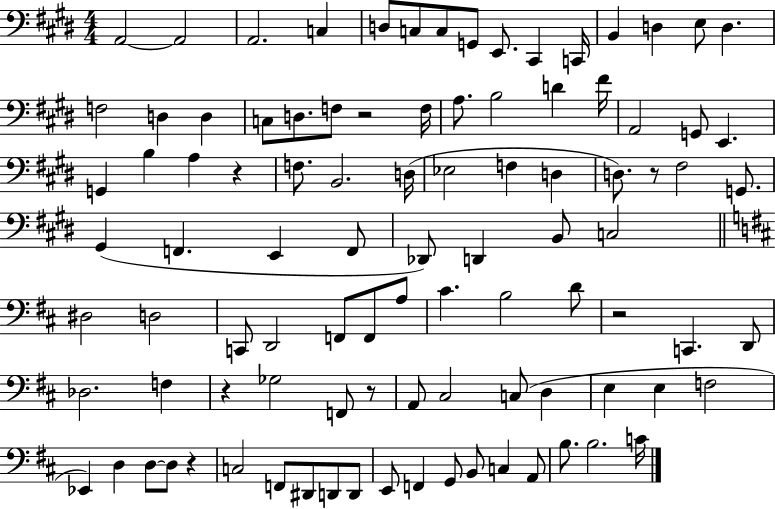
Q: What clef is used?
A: bass